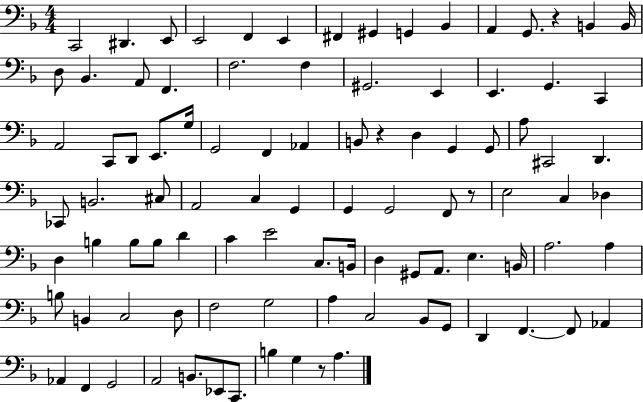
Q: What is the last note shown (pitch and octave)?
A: A3